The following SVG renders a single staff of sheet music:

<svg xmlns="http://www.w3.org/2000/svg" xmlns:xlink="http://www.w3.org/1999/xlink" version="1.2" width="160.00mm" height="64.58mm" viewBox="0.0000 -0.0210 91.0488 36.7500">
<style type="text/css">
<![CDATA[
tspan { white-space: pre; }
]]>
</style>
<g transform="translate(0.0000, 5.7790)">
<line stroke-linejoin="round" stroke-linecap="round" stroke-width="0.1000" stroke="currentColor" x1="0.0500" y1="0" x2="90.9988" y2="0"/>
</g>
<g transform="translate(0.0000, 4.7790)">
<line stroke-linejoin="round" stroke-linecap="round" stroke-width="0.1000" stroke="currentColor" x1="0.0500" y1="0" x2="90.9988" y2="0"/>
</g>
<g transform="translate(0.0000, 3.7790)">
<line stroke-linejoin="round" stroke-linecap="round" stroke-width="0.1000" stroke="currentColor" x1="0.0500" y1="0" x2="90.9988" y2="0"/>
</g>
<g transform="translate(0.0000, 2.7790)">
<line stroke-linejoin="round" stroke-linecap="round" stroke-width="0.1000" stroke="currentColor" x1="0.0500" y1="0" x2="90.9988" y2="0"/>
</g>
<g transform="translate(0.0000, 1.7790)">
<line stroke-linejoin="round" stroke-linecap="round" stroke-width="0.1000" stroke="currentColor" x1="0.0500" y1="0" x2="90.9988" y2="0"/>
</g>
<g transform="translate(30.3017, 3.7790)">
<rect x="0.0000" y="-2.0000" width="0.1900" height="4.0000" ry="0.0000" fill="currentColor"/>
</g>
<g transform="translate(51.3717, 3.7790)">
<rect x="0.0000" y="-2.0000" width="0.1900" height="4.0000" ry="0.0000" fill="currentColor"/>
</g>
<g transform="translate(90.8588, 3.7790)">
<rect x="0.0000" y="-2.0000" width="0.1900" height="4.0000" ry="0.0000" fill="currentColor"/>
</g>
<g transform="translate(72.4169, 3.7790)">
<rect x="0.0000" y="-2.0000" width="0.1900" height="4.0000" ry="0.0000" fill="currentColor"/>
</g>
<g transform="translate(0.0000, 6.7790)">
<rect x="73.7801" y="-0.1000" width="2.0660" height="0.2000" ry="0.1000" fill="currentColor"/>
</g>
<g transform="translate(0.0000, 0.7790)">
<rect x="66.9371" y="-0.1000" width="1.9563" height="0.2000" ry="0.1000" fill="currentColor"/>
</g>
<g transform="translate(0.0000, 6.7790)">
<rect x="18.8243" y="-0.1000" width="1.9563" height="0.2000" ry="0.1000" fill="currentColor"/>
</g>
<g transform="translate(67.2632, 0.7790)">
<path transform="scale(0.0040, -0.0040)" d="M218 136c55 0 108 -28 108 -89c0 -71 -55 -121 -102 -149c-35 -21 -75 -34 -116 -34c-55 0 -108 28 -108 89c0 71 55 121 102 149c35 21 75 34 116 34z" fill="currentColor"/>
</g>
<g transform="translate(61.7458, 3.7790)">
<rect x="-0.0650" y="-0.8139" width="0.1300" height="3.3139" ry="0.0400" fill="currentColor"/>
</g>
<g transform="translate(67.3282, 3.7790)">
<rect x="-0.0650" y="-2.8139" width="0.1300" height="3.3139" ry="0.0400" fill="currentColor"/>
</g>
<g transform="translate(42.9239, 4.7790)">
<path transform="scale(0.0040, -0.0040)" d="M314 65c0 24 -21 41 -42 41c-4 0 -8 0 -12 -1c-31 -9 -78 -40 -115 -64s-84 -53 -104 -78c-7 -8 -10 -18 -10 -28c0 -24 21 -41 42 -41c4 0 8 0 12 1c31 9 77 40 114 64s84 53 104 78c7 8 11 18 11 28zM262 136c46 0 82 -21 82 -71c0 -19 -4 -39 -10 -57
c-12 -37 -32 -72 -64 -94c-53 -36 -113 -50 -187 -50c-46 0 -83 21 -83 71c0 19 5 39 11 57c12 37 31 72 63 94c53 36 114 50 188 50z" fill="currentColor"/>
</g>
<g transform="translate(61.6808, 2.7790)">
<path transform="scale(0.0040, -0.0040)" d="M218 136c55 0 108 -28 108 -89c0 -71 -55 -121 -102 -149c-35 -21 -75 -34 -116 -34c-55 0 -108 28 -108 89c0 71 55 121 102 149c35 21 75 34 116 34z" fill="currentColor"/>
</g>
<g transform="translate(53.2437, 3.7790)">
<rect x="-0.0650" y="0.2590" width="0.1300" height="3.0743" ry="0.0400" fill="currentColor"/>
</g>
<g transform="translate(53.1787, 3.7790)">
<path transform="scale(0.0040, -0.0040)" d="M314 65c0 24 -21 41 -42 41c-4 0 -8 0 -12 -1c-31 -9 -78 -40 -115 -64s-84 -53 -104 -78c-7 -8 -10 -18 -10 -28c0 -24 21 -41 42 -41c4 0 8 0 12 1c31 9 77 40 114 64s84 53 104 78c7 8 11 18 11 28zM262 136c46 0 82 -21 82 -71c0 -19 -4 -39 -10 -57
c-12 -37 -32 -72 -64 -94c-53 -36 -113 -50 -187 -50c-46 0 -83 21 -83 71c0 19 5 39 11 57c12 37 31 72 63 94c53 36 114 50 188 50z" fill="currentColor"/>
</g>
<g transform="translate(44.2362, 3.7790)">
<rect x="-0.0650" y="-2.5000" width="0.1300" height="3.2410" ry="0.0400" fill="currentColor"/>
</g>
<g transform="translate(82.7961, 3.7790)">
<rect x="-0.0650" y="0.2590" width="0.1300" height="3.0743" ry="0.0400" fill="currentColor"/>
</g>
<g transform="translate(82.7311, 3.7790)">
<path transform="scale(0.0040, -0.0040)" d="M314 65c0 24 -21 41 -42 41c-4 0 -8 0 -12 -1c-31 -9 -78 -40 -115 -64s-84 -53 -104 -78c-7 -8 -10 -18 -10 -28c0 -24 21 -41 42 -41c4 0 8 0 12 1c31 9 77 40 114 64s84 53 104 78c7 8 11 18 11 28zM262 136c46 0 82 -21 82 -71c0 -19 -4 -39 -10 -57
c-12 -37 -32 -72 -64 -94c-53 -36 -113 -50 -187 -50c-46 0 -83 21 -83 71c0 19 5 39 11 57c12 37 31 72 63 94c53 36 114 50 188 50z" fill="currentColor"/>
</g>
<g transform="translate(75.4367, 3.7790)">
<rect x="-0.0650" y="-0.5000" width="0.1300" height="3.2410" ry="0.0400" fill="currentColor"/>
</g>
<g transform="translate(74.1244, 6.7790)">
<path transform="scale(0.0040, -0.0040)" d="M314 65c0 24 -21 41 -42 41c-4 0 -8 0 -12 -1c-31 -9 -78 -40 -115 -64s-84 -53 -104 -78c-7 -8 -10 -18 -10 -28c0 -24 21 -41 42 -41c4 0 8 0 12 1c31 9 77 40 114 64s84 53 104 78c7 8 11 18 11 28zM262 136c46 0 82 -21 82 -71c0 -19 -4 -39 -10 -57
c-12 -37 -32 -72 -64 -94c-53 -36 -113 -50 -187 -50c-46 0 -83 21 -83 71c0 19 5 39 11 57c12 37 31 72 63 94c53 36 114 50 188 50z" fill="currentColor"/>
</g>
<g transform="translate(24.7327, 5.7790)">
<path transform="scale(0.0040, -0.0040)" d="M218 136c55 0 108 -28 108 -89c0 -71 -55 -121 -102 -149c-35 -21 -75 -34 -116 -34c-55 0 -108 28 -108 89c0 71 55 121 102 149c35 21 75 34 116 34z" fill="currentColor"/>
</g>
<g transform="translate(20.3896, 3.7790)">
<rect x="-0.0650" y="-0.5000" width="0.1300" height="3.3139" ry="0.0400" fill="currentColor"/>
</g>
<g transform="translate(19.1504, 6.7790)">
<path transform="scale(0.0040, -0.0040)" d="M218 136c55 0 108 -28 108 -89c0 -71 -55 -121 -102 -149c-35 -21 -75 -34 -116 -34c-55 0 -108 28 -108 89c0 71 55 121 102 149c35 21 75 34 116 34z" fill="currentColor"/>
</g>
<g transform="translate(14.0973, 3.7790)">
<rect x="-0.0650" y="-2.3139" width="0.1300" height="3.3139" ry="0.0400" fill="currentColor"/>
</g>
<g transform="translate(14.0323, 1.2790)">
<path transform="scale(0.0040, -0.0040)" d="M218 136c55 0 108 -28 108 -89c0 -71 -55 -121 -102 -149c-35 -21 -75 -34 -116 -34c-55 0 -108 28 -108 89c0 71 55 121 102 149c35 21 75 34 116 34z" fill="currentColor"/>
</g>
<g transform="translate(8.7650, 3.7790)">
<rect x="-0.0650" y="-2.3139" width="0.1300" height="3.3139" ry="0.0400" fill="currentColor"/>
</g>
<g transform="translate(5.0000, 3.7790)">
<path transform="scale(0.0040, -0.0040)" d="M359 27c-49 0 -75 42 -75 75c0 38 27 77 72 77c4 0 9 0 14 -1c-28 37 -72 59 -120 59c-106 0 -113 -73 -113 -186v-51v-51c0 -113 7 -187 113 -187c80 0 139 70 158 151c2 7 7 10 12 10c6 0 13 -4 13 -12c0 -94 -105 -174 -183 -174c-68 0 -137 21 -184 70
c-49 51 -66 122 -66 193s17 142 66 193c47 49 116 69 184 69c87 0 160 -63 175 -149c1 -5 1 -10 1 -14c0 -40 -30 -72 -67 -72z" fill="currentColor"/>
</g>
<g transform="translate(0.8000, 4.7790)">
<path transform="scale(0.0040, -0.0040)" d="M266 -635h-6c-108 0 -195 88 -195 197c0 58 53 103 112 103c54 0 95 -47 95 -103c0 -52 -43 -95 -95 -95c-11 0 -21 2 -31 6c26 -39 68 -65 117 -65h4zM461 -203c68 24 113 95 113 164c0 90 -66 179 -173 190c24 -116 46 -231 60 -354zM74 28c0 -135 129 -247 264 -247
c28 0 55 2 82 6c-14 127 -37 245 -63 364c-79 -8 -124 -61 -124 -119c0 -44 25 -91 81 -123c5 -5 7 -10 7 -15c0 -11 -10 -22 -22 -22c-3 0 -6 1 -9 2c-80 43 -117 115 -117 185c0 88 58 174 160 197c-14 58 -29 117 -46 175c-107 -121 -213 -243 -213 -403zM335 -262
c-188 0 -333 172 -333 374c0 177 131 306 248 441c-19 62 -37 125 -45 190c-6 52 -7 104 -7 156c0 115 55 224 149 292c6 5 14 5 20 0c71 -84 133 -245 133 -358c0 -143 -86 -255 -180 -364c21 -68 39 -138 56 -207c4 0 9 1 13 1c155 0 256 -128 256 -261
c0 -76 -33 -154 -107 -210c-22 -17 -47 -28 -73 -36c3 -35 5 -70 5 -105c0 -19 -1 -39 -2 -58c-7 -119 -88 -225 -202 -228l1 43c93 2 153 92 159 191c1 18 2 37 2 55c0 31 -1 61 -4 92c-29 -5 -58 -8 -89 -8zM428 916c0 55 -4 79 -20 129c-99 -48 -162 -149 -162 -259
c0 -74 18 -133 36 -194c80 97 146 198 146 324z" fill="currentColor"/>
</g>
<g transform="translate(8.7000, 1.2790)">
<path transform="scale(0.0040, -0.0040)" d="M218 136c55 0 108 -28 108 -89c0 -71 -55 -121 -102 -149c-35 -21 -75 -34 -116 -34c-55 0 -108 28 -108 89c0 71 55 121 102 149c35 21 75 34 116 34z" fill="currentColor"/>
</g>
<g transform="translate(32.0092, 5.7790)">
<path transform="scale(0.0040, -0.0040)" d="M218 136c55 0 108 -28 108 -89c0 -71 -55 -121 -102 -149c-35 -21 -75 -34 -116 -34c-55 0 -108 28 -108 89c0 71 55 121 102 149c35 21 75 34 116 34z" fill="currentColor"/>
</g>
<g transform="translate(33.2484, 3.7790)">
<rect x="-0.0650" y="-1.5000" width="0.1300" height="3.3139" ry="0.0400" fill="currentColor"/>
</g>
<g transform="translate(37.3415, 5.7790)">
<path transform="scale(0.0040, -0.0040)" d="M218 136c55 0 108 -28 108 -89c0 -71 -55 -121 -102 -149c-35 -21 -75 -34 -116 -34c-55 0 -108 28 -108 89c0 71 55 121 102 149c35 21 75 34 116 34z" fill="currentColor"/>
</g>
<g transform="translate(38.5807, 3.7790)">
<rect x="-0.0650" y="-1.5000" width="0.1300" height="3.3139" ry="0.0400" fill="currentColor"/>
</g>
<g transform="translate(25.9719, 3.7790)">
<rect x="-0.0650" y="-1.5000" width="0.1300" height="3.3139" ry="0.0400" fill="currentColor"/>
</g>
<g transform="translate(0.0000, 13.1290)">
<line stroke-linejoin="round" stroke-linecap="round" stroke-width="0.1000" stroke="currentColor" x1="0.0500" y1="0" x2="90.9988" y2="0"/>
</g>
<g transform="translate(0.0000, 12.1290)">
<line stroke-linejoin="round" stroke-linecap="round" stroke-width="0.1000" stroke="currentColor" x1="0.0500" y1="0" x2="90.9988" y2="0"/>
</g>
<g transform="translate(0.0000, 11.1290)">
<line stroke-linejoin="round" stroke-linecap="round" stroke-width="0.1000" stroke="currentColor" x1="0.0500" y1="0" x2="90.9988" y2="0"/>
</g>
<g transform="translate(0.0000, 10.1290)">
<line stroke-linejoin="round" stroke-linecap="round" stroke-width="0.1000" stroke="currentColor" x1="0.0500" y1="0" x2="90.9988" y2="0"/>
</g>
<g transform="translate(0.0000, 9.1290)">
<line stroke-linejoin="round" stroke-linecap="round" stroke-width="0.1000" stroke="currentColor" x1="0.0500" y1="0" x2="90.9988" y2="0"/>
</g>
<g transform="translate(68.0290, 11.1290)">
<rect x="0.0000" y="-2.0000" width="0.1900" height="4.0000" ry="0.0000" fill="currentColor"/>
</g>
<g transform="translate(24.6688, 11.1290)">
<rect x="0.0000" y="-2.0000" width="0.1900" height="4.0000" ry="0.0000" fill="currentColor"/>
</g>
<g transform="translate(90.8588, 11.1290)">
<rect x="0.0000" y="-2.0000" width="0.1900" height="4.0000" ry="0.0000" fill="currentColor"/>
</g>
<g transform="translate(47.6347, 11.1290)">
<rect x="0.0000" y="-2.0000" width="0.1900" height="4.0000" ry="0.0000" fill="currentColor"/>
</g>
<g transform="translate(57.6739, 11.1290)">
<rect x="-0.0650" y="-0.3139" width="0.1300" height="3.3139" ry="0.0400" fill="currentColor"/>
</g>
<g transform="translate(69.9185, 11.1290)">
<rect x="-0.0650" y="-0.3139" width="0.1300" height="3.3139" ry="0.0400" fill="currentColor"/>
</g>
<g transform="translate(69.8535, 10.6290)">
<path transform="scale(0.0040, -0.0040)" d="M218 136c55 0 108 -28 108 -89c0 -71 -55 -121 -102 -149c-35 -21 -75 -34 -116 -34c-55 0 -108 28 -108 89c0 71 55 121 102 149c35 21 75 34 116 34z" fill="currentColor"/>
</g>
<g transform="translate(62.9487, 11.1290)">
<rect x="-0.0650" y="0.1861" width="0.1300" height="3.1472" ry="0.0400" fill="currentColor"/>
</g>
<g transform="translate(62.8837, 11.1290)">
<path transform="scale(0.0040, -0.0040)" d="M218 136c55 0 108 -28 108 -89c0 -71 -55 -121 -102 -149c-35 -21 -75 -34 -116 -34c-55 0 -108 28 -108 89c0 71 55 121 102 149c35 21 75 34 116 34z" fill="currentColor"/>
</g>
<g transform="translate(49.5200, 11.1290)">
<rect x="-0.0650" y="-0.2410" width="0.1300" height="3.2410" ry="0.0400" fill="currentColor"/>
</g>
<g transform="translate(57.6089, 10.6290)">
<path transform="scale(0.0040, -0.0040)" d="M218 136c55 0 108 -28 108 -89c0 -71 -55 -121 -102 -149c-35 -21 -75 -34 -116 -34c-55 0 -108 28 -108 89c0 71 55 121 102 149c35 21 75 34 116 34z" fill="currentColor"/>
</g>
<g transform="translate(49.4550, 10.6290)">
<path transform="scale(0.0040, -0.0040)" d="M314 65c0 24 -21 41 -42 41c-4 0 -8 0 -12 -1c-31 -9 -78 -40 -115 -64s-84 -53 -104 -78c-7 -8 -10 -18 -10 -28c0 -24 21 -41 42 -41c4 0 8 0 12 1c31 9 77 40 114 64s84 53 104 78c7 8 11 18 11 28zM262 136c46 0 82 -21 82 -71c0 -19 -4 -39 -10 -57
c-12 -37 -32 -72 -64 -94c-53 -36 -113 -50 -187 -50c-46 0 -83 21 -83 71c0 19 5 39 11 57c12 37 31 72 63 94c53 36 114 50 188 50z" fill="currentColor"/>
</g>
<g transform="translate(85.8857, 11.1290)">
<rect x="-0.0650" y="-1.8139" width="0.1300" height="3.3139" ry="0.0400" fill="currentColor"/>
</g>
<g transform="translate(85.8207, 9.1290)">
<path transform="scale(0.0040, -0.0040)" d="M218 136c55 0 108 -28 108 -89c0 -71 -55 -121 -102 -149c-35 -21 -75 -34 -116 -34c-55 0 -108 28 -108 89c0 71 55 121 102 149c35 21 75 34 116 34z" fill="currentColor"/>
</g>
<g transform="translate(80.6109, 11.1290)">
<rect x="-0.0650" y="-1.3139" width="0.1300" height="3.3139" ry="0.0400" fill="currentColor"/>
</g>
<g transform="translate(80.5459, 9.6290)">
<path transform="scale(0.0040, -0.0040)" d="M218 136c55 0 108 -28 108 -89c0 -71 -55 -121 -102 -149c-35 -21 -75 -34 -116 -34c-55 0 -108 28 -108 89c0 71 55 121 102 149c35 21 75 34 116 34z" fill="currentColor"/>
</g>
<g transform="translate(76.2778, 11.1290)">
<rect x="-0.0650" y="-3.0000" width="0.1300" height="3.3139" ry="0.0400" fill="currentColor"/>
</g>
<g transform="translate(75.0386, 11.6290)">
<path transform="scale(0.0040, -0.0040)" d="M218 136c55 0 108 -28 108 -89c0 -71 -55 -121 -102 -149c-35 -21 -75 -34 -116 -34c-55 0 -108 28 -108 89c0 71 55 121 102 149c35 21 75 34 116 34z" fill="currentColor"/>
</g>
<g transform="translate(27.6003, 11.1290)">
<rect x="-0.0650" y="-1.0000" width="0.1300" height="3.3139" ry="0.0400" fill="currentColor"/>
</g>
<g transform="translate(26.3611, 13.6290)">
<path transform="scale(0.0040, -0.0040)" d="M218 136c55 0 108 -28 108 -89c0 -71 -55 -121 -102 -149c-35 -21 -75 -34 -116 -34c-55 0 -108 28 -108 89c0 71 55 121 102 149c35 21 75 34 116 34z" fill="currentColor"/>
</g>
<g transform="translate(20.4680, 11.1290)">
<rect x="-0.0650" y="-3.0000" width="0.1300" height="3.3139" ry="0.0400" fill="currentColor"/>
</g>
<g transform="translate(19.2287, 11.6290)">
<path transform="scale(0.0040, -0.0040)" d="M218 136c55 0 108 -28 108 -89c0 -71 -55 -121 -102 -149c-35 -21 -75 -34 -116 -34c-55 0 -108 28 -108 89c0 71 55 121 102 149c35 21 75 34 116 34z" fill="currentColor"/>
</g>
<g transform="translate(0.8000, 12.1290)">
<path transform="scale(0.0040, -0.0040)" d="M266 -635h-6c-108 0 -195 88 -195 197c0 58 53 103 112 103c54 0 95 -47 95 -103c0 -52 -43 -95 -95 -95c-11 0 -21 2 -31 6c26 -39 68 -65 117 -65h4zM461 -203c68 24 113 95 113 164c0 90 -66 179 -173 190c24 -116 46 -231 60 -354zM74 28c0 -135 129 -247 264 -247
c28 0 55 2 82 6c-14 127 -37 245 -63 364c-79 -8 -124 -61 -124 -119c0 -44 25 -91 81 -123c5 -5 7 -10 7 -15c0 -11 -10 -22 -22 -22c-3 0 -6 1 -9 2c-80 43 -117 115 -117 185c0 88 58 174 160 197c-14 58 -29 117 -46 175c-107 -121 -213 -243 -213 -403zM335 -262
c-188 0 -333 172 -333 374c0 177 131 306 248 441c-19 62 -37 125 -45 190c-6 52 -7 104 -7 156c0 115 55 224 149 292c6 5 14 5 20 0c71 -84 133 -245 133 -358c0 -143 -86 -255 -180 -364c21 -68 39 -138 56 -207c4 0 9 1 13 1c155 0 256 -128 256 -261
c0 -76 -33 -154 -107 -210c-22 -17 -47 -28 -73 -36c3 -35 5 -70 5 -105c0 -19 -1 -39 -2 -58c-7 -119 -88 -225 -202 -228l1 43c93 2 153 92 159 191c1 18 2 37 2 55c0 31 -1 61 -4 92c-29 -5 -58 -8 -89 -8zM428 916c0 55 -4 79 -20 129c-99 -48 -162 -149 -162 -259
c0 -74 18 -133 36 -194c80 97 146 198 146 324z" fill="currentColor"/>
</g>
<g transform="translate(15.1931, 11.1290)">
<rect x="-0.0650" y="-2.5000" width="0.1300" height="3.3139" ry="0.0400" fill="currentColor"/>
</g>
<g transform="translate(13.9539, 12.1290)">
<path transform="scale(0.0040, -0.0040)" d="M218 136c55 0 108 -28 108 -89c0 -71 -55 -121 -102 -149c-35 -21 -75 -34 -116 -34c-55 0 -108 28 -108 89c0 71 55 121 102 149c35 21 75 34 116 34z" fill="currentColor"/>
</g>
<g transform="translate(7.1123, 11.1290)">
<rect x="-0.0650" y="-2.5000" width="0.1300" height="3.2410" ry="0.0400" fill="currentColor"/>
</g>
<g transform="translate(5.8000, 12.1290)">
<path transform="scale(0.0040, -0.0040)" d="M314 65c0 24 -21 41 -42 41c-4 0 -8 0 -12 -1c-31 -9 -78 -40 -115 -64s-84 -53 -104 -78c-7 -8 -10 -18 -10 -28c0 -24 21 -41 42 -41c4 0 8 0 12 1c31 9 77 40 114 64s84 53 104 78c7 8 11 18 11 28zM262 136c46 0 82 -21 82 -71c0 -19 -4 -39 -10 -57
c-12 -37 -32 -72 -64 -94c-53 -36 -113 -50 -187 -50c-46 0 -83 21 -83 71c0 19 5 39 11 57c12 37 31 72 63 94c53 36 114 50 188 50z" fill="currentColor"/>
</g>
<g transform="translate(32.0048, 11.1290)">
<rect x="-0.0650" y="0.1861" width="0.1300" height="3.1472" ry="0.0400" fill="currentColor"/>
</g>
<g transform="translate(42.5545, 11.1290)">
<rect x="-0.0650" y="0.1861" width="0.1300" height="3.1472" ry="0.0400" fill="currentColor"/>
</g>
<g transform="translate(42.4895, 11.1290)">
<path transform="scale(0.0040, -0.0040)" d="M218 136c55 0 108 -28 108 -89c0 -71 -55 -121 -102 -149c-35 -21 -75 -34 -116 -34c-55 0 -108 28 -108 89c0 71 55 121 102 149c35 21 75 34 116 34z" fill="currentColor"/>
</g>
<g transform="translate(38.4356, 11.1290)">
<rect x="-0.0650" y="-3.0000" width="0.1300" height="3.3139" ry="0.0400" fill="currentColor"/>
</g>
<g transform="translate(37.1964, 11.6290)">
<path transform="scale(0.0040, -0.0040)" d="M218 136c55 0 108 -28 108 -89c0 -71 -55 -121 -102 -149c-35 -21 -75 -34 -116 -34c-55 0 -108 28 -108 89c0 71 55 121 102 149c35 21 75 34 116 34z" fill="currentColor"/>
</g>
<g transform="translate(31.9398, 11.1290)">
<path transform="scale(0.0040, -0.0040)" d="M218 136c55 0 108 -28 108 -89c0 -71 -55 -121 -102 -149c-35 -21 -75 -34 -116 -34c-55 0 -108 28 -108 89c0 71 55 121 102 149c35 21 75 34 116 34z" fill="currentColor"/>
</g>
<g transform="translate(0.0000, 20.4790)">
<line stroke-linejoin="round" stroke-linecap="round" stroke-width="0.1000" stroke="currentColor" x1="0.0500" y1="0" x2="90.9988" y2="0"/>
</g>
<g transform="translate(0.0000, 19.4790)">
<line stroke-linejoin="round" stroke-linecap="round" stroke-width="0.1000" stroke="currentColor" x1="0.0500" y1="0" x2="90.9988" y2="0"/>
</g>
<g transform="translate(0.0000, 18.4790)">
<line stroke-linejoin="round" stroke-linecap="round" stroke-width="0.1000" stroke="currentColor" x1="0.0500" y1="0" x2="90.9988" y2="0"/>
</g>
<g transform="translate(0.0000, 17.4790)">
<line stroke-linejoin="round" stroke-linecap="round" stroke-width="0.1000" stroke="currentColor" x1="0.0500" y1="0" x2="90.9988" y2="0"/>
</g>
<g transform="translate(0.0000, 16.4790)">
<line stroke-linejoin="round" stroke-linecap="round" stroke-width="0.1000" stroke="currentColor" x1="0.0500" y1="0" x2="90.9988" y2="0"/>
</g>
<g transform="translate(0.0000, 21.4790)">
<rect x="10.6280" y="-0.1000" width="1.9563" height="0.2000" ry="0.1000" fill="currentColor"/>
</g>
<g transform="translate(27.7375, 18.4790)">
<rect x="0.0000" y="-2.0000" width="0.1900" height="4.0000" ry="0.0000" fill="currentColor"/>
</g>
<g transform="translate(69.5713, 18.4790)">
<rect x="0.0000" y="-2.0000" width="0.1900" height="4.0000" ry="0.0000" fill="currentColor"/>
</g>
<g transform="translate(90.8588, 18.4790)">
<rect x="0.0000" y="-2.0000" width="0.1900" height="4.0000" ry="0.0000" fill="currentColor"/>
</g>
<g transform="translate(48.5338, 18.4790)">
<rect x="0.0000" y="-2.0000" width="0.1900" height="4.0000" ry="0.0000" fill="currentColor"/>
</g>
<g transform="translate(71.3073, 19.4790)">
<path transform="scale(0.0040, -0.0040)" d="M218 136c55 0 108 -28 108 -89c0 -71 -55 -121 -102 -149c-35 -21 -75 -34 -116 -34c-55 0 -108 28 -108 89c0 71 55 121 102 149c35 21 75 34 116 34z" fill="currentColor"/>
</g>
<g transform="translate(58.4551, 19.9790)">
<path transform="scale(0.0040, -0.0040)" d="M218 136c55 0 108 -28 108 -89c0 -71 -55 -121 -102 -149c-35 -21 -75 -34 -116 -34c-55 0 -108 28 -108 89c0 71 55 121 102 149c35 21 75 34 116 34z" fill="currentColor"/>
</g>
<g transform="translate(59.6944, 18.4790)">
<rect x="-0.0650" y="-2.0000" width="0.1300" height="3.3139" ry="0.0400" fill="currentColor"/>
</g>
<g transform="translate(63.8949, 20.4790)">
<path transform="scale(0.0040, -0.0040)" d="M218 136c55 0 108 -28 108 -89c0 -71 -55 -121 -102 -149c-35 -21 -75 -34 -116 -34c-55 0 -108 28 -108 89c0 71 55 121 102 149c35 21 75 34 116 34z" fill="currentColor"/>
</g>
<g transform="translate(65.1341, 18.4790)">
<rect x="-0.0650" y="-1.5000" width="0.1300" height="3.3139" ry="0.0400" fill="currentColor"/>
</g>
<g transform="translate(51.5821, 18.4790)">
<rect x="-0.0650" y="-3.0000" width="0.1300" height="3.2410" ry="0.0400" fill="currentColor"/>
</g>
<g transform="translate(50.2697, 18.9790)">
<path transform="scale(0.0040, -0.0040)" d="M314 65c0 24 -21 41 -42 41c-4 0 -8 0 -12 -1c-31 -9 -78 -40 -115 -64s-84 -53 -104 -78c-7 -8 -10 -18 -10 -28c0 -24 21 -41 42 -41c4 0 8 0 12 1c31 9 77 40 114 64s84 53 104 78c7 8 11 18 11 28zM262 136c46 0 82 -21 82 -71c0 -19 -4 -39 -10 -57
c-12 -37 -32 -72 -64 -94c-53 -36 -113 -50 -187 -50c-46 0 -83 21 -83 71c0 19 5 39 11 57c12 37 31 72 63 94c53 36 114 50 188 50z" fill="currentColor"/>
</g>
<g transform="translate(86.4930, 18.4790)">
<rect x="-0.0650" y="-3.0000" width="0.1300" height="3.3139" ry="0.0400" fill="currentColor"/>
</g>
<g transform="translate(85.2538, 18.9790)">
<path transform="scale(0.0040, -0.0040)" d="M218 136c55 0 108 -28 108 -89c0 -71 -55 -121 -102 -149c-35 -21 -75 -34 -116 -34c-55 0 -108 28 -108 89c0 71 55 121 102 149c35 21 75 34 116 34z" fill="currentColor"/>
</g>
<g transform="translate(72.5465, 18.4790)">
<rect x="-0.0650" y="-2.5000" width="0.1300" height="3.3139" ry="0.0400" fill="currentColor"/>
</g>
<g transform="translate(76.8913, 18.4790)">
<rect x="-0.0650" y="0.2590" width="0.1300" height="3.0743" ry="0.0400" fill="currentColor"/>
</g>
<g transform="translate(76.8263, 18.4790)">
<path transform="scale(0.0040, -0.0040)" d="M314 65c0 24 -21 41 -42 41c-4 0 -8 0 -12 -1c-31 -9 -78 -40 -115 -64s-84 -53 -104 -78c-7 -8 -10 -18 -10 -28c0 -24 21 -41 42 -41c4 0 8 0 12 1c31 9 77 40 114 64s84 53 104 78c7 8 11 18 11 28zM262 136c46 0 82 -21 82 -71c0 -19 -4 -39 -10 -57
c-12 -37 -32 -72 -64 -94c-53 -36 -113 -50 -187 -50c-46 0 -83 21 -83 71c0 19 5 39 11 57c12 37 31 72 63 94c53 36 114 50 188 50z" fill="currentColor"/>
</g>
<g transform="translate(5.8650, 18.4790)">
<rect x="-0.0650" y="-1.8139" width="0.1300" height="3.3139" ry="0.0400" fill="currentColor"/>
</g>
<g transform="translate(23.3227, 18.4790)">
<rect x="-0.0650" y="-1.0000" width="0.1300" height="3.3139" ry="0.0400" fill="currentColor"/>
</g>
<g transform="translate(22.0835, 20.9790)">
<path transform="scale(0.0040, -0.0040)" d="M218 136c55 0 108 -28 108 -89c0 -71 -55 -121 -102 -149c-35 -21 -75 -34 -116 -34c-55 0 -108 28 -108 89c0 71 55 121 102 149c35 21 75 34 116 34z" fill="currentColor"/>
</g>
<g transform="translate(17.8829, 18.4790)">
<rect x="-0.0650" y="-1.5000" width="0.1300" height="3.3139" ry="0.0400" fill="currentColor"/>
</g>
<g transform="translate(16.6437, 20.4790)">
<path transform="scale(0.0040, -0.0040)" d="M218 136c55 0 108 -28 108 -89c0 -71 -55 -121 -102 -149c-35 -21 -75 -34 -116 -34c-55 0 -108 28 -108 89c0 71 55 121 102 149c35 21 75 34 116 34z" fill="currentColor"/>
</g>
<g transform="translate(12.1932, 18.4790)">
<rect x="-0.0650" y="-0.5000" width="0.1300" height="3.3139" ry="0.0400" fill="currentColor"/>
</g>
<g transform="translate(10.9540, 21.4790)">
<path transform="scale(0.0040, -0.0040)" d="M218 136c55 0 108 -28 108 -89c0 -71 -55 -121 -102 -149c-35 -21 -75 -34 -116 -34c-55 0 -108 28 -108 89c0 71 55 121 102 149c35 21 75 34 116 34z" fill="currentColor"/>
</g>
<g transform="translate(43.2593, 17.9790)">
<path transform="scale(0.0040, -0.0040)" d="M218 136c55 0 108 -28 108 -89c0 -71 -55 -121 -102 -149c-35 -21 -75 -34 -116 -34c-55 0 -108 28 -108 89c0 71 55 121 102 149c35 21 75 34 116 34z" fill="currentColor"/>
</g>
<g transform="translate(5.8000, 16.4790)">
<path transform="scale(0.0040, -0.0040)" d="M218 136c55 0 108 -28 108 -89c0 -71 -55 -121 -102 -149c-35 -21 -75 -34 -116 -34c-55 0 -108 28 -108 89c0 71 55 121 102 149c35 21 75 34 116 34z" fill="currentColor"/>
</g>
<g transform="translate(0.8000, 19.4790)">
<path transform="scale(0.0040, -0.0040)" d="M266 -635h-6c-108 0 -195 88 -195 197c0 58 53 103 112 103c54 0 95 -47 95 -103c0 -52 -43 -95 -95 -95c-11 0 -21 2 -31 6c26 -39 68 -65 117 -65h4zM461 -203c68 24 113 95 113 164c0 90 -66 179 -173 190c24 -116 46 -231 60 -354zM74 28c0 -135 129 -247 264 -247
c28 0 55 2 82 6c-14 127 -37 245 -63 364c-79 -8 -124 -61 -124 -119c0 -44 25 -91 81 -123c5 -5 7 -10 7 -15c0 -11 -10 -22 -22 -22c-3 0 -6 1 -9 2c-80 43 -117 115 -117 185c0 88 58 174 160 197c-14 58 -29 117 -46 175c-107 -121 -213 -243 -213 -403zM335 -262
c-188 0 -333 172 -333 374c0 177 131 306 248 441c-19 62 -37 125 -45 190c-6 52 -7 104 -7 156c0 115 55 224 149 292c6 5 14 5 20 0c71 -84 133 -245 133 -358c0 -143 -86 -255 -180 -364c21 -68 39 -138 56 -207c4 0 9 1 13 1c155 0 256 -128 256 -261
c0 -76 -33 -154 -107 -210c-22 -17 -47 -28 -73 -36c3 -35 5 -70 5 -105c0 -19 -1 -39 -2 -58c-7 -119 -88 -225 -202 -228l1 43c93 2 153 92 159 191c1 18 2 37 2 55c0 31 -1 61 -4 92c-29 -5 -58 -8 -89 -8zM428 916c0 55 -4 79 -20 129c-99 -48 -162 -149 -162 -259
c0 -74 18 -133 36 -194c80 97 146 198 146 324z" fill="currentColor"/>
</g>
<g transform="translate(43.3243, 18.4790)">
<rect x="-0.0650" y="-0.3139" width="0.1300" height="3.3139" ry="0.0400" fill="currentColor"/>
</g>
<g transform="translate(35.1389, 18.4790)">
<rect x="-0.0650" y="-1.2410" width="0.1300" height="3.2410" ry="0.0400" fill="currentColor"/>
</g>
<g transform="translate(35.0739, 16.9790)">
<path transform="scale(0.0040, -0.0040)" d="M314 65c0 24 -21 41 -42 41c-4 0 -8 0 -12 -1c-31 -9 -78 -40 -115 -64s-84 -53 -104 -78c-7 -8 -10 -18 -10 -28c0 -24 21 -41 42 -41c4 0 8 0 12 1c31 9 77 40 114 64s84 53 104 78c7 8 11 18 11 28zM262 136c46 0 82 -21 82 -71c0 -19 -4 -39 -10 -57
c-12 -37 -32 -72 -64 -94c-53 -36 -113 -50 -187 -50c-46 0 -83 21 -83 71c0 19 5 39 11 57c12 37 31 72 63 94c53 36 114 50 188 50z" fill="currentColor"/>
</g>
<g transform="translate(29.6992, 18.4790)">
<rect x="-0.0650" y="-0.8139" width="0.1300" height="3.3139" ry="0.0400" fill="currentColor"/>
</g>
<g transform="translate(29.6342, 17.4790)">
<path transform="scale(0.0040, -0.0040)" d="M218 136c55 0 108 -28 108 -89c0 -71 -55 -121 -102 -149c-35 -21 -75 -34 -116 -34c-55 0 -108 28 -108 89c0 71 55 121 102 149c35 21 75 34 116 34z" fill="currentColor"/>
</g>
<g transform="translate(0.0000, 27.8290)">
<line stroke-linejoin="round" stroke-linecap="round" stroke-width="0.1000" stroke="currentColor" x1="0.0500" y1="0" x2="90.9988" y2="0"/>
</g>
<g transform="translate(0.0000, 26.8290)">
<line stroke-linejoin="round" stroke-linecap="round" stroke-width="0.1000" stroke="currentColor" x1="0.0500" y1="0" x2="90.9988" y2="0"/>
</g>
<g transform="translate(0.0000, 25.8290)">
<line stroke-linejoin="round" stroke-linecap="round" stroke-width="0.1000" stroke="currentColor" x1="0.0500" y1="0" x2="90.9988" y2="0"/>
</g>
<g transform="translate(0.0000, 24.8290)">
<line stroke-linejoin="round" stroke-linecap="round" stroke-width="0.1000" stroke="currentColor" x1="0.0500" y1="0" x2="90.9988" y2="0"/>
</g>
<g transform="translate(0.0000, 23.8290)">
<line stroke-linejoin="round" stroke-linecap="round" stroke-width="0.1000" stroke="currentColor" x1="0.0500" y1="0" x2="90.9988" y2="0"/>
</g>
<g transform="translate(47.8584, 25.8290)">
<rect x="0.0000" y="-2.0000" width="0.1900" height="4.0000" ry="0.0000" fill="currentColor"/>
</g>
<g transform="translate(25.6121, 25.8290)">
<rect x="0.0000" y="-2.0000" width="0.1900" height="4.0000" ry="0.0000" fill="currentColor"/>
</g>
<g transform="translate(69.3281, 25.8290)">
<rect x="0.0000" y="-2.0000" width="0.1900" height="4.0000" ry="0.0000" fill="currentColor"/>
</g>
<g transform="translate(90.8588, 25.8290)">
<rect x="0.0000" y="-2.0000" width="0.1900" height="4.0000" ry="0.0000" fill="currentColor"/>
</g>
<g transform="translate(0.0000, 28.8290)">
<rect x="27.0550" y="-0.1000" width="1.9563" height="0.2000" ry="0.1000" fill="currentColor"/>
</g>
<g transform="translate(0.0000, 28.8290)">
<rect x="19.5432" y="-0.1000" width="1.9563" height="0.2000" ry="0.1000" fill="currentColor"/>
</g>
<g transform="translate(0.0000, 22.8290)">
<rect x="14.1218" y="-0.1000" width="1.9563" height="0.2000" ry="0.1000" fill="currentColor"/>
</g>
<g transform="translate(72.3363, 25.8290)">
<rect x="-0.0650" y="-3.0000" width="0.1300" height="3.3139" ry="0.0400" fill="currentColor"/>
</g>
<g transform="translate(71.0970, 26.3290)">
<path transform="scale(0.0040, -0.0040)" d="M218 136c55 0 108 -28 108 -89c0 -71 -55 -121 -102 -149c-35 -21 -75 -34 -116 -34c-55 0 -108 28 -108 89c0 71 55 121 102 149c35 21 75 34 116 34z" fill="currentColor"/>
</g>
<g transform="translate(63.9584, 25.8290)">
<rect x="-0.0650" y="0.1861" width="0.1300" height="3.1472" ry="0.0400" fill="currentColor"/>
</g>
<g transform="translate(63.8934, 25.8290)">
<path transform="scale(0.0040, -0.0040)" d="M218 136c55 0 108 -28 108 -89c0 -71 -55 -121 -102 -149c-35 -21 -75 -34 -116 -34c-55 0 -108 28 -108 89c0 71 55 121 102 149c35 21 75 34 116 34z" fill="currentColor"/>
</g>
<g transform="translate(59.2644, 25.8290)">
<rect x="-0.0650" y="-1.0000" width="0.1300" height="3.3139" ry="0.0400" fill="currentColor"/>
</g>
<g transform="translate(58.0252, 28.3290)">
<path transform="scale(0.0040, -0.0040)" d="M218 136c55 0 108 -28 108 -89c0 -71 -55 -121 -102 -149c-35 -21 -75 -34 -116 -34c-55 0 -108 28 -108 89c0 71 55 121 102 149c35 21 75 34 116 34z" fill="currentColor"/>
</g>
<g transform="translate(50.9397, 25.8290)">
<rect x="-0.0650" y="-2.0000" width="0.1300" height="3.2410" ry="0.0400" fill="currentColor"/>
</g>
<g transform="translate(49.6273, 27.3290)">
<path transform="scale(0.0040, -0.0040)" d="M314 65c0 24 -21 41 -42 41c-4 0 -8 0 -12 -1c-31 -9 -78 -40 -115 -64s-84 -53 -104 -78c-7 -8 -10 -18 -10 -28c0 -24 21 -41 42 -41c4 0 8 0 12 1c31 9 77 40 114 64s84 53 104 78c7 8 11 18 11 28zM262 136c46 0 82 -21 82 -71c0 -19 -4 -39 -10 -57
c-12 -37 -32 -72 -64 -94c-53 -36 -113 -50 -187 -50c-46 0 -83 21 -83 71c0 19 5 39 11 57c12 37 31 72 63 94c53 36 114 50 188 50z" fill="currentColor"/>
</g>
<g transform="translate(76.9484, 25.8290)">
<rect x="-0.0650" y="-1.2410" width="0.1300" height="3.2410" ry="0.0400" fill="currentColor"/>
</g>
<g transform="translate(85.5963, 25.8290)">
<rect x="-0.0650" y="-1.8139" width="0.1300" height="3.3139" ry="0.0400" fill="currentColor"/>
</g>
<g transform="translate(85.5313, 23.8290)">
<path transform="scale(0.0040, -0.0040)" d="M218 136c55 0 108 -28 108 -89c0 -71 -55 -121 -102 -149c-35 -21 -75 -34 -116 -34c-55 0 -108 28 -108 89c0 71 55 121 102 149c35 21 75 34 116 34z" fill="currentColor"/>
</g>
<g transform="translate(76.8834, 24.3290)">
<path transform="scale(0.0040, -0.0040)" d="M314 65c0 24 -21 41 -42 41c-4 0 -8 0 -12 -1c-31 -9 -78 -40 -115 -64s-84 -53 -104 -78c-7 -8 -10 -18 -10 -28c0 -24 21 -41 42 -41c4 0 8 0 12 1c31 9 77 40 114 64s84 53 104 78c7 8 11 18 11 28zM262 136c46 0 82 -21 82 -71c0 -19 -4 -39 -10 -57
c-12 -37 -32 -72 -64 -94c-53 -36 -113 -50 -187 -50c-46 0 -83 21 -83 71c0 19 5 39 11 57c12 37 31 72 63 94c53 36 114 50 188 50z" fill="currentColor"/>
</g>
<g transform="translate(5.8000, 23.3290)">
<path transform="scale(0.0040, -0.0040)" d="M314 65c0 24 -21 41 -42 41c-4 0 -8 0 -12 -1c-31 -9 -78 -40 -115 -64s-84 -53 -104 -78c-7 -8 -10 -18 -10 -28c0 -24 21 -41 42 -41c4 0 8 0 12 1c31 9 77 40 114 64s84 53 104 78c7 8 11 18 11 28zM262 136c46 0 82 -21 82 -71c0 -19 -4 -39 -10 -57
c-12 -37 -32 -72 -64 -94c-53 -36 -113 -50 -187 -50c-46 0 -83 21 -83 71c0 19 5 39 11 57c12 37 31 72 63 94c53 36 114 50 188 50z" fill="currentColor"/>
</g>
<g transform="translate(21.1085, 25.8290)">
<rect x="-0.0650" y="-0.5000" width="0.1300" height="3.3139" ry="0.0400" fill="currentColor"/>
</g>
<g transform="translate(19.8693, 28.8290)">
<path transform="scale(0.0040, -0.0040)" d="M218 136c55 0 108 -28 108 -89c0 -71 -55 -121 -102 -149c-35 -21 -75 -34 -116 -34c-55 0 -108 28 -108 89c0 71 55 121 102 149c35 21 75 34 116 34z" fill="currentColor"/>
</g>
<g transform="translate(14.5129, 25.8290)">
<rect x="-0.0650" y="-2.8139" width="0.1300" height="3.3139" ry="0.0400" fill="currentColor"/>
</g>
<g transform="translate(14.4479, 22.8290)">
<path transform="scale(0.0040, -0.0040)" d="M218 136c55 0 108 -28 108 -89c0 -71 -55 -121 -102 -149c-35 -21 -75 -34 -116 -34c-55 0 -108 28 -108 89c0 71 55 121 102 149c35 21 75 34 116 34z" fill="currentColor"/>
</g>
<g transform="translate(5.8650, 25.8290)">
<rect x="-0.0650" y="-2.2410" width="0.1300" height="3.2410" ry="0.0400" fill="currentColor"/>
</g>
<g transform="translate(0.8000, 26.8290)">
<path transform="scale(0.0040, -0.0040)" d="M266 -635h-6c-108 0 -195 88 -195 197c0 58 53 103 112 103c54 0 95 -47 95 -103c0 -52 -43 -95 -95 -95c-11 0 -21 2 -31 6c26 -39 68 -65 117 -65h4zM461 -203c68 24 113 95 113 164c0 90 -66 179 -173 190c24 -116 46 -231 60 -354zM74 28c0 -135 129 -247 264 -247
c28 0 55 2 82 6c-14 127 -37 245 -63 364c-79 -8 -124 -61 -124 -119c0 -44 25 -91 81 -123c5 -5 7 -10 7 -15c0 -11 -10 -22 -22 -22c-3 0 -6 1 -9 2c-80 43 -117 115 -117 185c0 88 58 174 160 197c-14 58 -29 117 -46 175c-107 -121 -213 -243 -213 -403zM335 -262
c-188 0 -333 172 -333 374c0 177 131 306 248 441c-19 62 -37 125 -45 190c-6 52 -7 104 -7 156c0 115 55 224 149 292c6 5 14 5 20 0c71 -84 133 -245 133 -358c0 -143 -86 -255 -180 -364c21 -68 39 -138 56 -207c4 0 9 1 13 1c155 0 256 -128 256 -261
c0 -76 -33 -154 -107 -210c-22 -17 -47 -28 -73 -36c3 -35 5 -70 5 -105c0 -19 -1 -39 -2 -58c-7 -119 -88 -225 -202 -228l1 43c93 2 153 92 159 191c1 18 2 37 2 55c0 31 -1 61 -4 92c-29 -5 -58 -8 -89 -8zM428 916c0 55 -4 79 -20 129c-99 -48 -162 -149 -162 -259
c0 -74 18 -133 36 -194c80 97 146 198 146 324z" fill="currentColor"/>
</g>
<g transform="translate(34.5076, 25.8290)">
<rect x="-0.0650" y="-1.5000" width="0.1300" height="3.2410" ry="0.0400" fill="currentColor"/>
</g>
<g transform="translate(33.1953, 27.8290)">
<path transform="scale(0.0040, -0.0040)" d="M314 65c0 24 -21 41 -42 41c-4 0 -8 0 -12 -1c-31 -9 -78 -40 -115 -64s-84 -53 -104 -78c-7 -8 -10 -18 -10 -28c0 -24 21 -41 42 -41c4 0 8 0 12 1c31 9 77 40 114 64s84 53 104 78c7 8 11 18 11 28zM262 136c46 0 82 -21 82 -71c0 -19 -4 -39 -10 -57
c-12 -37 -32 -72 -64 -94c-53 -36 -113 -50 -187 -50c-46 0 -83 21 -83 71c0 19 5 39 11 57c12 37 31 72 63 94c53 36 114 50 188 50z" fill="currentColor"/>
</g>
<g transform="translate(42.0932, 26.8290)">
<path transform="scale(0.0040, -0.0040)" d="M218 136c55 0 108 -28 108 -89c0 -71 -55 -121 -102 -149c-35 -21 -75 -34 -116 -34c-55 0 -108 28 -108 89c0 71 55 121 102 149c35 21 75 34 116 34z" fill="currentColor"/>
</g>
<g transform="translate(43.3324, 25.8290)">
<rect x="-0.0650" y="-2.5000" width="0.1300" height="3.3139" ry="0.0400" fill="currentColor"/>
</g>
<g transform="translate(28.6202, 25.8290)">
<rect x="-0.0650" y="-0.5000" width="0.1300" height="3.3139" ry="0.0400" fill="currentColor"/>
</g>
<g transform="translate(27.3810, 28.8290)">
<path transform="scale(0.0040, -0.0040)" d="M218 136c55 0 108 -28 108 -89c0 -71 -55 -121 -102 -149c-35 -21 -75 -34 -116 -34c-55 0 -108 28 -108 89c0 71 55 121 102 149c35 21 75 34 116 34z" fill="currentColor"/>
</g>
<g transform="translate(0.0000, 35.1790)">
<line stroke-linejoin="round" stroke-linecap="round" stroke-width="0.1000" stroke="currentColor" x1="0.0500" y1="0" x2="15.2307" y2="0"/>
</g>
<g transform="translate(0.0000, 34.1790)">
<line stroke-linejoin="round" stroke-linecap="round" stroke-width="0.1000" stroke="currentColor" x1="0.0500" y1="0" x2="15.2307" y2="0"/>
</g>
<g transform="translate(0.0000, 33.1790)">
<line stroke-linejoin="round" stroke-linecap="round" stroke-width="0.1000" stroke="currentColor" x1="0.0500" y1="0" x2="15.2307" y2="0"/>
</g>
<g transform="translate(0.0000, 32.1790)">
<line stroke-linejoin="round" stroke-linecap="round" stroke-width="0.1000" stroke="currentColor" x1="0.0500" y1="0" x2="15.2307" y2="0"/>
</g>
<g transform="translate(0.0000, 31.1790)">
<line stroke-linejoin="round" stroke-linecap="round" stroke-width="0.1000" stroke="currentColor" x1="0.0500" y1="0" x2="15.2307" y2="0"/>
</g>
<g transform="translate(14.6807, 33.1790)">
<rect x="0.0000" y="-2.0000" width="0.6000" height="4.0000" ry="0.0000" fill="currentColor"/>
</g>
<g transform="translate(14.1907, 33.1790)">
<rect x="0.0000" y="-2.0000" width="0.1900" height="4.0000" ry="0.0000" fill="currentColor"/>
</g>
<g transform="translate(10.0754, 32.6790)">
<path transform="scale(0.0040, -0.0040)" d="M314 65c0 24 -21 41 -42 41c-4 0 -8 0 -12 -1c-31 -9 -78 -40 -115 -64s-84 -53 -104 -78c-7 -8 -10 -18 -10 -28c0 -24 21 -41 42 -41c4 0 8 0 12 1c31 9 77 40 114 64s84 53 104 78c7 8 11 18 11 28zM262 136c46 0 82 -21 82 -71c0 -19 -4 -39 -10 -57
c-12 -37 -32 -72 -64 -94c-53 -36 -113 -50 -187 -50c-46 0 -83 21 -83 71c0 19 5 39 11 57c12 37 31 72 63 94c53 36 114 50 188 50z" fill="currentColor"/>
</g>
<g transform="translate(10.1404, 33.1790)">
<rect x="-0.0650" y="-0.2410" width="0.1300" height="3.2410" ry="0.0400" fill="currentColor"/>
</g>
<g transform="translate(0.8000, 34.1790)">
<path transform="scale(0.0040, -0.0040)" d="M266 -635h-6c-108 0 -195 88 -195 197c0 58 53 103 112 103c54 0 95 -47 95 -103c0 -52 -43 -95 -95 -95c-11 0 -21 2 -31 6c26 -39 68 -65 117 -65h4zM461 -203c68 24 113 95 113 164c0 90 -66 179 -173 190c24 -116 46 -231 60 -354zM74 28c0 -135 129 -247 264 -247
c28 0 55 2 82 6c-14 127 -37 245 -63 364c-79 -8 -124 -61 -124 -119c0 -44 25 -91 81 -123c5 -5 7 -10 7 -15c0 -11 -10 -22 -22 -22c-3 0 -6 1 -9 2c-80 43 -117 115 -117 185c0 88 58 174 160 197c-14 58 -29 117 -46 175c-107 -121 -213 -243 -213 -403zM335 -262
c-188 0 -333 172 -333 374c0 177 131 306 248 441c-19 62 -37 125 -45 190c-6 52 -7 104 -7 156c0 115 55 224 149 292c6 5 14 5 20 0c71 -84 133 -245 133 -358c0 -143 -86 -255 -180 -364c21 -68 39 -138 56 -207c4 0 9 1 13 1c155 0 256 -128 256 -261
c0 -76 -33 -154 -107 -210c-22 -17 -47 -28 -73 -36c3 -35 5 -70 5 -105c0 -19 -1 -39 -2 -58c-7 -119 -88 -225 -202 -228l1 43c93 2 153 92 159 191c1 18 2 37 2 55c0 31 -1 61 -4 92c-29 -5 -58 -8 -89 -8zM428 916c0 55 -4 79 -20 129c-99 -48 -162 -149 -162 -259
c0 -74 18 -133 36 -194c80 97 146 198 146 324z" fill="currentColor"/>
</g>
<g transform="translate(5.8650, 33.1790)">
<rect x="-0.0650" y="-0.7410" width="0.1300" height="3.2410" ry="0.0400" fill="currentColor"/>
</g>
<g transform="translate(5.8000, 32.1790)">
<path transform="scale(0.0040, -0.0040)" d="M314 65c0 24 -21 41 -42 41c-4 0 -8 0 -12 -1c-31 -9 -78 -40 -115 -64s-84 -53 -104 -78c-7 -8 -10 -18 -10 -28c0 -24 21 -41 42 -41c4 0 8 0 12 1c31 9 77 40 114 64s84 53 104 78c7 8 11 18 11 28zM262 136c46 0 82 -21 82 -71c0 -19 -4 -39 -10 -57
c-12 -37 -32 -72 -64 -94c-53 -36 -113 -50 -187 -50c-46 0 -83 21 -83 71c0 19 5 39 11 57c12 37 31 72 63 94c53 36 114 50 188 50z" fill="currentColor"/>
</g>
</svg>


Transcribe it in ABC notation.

X:1
T:
M:C
L:1/8
K:C
g2 g2 C2 E2 | E2 E2 G4 | B4 d2 a2 | C4 B4 |
G4 G2 A2 | D2 B2 A2 B2 | c4 c2 B2 | c2 A2 e2 f2 |
f2 C2 E2 D2 | d2 e4 c2 | A4 F2 E2 | G2 B4 A2 |
g4 a2 C2 | C2 E4 G2 | F4 D2 B2 | A2 e4 f2 |
d4 c4 |]